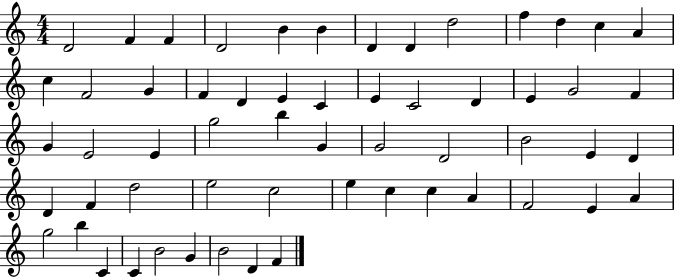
{
  \clef treble
  \numericTimeSignature
  \time 4/4
  \key c \major
  d'2 f'4 f'4 | d'2 b'4 b'4 | d'4 d'4 d''2 | f''4 d''4 c''4 a'4 | \break c''4 f'2 g'4 | f'4 d'4 e'4 c'4 | e'4 c'2 d'4 | e'4 g'2 f'4 | \break g'4 e'2 e'4 | g''2 b''4 g'4 | g'2 d'2 | b'2 e'4 d'4 | \break d'4 f'4 d''2 | e''2 c''2 | e''4 c''4 c''4 a'4 | f'2 e'4 a'4 | \break g''2 b''4 c'4 | c'4 b'2 g'4 | b'2 d'4 f'4 | \bar "|."
}